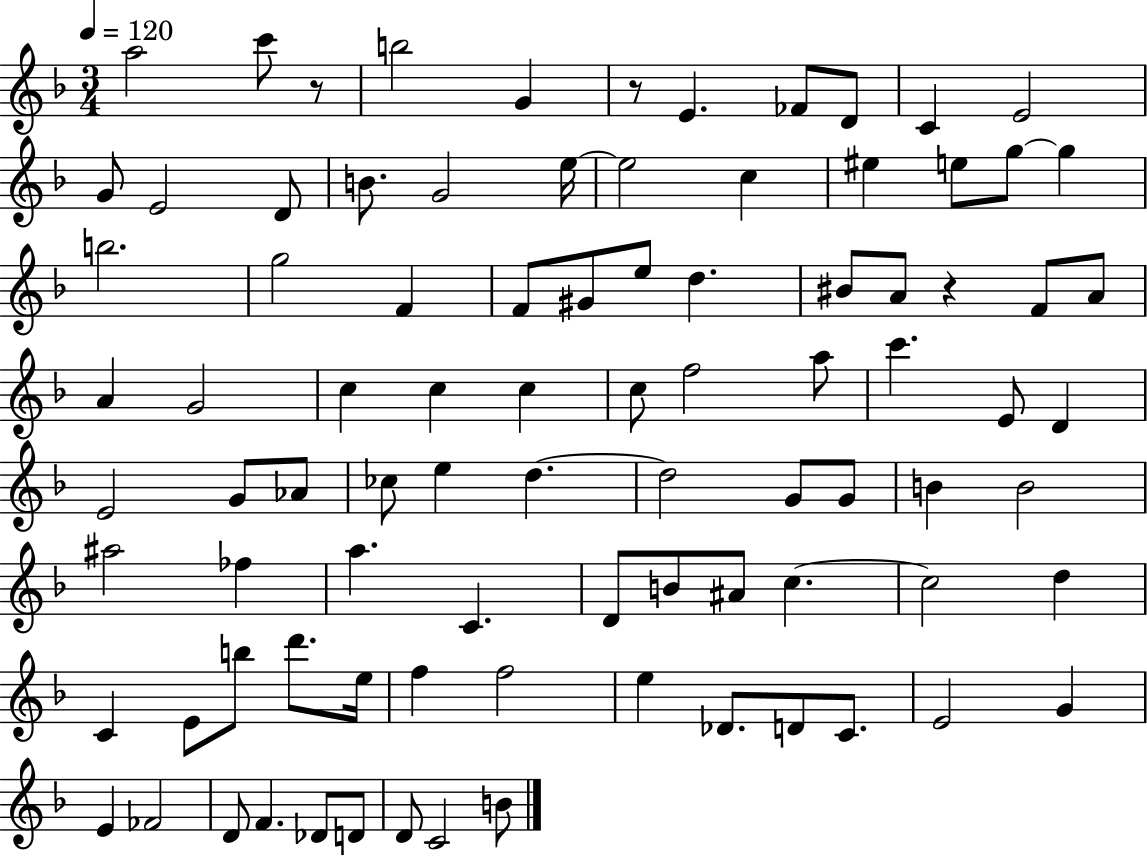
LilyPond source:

{
  \clef treble
  \numericTimeSignature
  \time 3/4
  \key f \major
  \tempo 4 = 120
  a''2 c'''8 r8 | b''2 g'4 | r8 e'4. fes'8 d'8 | c'4 e'2 | \break g'8 e'2 d'8 | b'8. g'2 e''16~ | e''2 c''4 | eis''4 e''8 g''8~ g''4 | \break b''2. | g''2 f'4 | f'8 gis'8 e''8 d''4. | bis'8 a'8 r4 f'8 a'8 | \break a'4 g'2 | c''4 c''4 c''4 | c''8 f''2 a''8 | c'''4. e'8 d'4 | \break e'2 g'8 aes'8 | ces''8 e''4 d''4.~ | d''2 g'8 g'8 | b'4 b'2 | \break ais''2 fes''4 | a''4. c'4. | d'8 b'8 ais'8 c''4.~ | c''2 d''4 | \break c'4 e'8 b''8 d'''8. e''16 | f''4 f''2 | e''4 des'8. d'8 c'8. | e'2 g'4 | \break e'4 fes'2 | d'8 f'4. des'8 d'8 | d'8 c'2 b'8 | \bar "|."
}